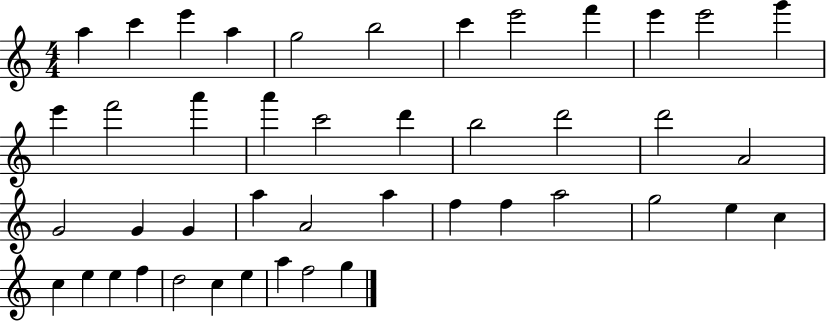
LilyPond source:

{
  \clef treble
  \numericTimeSignature
  \time 4/4
  \key c \major
  a''4 c'''4 e'''4 a''4 | g''2 b''2 | c'''4 e'''2 f'''4 | e'''4 e'''2 g'''4 | \break e'''4 f'''2 a'''4 | a'''4 c'''2 d'''4 | b''2 d'''2 | d'''2 a'2 | \break g'2 g'4 g'4 | a''4 a'2 a''4 | f''4 f''4 a''2 | g''2 e''4 c''4 | \break c''4 e''4 e''4 f''4 | d''2 c''4 e''4 | a''4 f''2 g''4 | \bar "|."
}